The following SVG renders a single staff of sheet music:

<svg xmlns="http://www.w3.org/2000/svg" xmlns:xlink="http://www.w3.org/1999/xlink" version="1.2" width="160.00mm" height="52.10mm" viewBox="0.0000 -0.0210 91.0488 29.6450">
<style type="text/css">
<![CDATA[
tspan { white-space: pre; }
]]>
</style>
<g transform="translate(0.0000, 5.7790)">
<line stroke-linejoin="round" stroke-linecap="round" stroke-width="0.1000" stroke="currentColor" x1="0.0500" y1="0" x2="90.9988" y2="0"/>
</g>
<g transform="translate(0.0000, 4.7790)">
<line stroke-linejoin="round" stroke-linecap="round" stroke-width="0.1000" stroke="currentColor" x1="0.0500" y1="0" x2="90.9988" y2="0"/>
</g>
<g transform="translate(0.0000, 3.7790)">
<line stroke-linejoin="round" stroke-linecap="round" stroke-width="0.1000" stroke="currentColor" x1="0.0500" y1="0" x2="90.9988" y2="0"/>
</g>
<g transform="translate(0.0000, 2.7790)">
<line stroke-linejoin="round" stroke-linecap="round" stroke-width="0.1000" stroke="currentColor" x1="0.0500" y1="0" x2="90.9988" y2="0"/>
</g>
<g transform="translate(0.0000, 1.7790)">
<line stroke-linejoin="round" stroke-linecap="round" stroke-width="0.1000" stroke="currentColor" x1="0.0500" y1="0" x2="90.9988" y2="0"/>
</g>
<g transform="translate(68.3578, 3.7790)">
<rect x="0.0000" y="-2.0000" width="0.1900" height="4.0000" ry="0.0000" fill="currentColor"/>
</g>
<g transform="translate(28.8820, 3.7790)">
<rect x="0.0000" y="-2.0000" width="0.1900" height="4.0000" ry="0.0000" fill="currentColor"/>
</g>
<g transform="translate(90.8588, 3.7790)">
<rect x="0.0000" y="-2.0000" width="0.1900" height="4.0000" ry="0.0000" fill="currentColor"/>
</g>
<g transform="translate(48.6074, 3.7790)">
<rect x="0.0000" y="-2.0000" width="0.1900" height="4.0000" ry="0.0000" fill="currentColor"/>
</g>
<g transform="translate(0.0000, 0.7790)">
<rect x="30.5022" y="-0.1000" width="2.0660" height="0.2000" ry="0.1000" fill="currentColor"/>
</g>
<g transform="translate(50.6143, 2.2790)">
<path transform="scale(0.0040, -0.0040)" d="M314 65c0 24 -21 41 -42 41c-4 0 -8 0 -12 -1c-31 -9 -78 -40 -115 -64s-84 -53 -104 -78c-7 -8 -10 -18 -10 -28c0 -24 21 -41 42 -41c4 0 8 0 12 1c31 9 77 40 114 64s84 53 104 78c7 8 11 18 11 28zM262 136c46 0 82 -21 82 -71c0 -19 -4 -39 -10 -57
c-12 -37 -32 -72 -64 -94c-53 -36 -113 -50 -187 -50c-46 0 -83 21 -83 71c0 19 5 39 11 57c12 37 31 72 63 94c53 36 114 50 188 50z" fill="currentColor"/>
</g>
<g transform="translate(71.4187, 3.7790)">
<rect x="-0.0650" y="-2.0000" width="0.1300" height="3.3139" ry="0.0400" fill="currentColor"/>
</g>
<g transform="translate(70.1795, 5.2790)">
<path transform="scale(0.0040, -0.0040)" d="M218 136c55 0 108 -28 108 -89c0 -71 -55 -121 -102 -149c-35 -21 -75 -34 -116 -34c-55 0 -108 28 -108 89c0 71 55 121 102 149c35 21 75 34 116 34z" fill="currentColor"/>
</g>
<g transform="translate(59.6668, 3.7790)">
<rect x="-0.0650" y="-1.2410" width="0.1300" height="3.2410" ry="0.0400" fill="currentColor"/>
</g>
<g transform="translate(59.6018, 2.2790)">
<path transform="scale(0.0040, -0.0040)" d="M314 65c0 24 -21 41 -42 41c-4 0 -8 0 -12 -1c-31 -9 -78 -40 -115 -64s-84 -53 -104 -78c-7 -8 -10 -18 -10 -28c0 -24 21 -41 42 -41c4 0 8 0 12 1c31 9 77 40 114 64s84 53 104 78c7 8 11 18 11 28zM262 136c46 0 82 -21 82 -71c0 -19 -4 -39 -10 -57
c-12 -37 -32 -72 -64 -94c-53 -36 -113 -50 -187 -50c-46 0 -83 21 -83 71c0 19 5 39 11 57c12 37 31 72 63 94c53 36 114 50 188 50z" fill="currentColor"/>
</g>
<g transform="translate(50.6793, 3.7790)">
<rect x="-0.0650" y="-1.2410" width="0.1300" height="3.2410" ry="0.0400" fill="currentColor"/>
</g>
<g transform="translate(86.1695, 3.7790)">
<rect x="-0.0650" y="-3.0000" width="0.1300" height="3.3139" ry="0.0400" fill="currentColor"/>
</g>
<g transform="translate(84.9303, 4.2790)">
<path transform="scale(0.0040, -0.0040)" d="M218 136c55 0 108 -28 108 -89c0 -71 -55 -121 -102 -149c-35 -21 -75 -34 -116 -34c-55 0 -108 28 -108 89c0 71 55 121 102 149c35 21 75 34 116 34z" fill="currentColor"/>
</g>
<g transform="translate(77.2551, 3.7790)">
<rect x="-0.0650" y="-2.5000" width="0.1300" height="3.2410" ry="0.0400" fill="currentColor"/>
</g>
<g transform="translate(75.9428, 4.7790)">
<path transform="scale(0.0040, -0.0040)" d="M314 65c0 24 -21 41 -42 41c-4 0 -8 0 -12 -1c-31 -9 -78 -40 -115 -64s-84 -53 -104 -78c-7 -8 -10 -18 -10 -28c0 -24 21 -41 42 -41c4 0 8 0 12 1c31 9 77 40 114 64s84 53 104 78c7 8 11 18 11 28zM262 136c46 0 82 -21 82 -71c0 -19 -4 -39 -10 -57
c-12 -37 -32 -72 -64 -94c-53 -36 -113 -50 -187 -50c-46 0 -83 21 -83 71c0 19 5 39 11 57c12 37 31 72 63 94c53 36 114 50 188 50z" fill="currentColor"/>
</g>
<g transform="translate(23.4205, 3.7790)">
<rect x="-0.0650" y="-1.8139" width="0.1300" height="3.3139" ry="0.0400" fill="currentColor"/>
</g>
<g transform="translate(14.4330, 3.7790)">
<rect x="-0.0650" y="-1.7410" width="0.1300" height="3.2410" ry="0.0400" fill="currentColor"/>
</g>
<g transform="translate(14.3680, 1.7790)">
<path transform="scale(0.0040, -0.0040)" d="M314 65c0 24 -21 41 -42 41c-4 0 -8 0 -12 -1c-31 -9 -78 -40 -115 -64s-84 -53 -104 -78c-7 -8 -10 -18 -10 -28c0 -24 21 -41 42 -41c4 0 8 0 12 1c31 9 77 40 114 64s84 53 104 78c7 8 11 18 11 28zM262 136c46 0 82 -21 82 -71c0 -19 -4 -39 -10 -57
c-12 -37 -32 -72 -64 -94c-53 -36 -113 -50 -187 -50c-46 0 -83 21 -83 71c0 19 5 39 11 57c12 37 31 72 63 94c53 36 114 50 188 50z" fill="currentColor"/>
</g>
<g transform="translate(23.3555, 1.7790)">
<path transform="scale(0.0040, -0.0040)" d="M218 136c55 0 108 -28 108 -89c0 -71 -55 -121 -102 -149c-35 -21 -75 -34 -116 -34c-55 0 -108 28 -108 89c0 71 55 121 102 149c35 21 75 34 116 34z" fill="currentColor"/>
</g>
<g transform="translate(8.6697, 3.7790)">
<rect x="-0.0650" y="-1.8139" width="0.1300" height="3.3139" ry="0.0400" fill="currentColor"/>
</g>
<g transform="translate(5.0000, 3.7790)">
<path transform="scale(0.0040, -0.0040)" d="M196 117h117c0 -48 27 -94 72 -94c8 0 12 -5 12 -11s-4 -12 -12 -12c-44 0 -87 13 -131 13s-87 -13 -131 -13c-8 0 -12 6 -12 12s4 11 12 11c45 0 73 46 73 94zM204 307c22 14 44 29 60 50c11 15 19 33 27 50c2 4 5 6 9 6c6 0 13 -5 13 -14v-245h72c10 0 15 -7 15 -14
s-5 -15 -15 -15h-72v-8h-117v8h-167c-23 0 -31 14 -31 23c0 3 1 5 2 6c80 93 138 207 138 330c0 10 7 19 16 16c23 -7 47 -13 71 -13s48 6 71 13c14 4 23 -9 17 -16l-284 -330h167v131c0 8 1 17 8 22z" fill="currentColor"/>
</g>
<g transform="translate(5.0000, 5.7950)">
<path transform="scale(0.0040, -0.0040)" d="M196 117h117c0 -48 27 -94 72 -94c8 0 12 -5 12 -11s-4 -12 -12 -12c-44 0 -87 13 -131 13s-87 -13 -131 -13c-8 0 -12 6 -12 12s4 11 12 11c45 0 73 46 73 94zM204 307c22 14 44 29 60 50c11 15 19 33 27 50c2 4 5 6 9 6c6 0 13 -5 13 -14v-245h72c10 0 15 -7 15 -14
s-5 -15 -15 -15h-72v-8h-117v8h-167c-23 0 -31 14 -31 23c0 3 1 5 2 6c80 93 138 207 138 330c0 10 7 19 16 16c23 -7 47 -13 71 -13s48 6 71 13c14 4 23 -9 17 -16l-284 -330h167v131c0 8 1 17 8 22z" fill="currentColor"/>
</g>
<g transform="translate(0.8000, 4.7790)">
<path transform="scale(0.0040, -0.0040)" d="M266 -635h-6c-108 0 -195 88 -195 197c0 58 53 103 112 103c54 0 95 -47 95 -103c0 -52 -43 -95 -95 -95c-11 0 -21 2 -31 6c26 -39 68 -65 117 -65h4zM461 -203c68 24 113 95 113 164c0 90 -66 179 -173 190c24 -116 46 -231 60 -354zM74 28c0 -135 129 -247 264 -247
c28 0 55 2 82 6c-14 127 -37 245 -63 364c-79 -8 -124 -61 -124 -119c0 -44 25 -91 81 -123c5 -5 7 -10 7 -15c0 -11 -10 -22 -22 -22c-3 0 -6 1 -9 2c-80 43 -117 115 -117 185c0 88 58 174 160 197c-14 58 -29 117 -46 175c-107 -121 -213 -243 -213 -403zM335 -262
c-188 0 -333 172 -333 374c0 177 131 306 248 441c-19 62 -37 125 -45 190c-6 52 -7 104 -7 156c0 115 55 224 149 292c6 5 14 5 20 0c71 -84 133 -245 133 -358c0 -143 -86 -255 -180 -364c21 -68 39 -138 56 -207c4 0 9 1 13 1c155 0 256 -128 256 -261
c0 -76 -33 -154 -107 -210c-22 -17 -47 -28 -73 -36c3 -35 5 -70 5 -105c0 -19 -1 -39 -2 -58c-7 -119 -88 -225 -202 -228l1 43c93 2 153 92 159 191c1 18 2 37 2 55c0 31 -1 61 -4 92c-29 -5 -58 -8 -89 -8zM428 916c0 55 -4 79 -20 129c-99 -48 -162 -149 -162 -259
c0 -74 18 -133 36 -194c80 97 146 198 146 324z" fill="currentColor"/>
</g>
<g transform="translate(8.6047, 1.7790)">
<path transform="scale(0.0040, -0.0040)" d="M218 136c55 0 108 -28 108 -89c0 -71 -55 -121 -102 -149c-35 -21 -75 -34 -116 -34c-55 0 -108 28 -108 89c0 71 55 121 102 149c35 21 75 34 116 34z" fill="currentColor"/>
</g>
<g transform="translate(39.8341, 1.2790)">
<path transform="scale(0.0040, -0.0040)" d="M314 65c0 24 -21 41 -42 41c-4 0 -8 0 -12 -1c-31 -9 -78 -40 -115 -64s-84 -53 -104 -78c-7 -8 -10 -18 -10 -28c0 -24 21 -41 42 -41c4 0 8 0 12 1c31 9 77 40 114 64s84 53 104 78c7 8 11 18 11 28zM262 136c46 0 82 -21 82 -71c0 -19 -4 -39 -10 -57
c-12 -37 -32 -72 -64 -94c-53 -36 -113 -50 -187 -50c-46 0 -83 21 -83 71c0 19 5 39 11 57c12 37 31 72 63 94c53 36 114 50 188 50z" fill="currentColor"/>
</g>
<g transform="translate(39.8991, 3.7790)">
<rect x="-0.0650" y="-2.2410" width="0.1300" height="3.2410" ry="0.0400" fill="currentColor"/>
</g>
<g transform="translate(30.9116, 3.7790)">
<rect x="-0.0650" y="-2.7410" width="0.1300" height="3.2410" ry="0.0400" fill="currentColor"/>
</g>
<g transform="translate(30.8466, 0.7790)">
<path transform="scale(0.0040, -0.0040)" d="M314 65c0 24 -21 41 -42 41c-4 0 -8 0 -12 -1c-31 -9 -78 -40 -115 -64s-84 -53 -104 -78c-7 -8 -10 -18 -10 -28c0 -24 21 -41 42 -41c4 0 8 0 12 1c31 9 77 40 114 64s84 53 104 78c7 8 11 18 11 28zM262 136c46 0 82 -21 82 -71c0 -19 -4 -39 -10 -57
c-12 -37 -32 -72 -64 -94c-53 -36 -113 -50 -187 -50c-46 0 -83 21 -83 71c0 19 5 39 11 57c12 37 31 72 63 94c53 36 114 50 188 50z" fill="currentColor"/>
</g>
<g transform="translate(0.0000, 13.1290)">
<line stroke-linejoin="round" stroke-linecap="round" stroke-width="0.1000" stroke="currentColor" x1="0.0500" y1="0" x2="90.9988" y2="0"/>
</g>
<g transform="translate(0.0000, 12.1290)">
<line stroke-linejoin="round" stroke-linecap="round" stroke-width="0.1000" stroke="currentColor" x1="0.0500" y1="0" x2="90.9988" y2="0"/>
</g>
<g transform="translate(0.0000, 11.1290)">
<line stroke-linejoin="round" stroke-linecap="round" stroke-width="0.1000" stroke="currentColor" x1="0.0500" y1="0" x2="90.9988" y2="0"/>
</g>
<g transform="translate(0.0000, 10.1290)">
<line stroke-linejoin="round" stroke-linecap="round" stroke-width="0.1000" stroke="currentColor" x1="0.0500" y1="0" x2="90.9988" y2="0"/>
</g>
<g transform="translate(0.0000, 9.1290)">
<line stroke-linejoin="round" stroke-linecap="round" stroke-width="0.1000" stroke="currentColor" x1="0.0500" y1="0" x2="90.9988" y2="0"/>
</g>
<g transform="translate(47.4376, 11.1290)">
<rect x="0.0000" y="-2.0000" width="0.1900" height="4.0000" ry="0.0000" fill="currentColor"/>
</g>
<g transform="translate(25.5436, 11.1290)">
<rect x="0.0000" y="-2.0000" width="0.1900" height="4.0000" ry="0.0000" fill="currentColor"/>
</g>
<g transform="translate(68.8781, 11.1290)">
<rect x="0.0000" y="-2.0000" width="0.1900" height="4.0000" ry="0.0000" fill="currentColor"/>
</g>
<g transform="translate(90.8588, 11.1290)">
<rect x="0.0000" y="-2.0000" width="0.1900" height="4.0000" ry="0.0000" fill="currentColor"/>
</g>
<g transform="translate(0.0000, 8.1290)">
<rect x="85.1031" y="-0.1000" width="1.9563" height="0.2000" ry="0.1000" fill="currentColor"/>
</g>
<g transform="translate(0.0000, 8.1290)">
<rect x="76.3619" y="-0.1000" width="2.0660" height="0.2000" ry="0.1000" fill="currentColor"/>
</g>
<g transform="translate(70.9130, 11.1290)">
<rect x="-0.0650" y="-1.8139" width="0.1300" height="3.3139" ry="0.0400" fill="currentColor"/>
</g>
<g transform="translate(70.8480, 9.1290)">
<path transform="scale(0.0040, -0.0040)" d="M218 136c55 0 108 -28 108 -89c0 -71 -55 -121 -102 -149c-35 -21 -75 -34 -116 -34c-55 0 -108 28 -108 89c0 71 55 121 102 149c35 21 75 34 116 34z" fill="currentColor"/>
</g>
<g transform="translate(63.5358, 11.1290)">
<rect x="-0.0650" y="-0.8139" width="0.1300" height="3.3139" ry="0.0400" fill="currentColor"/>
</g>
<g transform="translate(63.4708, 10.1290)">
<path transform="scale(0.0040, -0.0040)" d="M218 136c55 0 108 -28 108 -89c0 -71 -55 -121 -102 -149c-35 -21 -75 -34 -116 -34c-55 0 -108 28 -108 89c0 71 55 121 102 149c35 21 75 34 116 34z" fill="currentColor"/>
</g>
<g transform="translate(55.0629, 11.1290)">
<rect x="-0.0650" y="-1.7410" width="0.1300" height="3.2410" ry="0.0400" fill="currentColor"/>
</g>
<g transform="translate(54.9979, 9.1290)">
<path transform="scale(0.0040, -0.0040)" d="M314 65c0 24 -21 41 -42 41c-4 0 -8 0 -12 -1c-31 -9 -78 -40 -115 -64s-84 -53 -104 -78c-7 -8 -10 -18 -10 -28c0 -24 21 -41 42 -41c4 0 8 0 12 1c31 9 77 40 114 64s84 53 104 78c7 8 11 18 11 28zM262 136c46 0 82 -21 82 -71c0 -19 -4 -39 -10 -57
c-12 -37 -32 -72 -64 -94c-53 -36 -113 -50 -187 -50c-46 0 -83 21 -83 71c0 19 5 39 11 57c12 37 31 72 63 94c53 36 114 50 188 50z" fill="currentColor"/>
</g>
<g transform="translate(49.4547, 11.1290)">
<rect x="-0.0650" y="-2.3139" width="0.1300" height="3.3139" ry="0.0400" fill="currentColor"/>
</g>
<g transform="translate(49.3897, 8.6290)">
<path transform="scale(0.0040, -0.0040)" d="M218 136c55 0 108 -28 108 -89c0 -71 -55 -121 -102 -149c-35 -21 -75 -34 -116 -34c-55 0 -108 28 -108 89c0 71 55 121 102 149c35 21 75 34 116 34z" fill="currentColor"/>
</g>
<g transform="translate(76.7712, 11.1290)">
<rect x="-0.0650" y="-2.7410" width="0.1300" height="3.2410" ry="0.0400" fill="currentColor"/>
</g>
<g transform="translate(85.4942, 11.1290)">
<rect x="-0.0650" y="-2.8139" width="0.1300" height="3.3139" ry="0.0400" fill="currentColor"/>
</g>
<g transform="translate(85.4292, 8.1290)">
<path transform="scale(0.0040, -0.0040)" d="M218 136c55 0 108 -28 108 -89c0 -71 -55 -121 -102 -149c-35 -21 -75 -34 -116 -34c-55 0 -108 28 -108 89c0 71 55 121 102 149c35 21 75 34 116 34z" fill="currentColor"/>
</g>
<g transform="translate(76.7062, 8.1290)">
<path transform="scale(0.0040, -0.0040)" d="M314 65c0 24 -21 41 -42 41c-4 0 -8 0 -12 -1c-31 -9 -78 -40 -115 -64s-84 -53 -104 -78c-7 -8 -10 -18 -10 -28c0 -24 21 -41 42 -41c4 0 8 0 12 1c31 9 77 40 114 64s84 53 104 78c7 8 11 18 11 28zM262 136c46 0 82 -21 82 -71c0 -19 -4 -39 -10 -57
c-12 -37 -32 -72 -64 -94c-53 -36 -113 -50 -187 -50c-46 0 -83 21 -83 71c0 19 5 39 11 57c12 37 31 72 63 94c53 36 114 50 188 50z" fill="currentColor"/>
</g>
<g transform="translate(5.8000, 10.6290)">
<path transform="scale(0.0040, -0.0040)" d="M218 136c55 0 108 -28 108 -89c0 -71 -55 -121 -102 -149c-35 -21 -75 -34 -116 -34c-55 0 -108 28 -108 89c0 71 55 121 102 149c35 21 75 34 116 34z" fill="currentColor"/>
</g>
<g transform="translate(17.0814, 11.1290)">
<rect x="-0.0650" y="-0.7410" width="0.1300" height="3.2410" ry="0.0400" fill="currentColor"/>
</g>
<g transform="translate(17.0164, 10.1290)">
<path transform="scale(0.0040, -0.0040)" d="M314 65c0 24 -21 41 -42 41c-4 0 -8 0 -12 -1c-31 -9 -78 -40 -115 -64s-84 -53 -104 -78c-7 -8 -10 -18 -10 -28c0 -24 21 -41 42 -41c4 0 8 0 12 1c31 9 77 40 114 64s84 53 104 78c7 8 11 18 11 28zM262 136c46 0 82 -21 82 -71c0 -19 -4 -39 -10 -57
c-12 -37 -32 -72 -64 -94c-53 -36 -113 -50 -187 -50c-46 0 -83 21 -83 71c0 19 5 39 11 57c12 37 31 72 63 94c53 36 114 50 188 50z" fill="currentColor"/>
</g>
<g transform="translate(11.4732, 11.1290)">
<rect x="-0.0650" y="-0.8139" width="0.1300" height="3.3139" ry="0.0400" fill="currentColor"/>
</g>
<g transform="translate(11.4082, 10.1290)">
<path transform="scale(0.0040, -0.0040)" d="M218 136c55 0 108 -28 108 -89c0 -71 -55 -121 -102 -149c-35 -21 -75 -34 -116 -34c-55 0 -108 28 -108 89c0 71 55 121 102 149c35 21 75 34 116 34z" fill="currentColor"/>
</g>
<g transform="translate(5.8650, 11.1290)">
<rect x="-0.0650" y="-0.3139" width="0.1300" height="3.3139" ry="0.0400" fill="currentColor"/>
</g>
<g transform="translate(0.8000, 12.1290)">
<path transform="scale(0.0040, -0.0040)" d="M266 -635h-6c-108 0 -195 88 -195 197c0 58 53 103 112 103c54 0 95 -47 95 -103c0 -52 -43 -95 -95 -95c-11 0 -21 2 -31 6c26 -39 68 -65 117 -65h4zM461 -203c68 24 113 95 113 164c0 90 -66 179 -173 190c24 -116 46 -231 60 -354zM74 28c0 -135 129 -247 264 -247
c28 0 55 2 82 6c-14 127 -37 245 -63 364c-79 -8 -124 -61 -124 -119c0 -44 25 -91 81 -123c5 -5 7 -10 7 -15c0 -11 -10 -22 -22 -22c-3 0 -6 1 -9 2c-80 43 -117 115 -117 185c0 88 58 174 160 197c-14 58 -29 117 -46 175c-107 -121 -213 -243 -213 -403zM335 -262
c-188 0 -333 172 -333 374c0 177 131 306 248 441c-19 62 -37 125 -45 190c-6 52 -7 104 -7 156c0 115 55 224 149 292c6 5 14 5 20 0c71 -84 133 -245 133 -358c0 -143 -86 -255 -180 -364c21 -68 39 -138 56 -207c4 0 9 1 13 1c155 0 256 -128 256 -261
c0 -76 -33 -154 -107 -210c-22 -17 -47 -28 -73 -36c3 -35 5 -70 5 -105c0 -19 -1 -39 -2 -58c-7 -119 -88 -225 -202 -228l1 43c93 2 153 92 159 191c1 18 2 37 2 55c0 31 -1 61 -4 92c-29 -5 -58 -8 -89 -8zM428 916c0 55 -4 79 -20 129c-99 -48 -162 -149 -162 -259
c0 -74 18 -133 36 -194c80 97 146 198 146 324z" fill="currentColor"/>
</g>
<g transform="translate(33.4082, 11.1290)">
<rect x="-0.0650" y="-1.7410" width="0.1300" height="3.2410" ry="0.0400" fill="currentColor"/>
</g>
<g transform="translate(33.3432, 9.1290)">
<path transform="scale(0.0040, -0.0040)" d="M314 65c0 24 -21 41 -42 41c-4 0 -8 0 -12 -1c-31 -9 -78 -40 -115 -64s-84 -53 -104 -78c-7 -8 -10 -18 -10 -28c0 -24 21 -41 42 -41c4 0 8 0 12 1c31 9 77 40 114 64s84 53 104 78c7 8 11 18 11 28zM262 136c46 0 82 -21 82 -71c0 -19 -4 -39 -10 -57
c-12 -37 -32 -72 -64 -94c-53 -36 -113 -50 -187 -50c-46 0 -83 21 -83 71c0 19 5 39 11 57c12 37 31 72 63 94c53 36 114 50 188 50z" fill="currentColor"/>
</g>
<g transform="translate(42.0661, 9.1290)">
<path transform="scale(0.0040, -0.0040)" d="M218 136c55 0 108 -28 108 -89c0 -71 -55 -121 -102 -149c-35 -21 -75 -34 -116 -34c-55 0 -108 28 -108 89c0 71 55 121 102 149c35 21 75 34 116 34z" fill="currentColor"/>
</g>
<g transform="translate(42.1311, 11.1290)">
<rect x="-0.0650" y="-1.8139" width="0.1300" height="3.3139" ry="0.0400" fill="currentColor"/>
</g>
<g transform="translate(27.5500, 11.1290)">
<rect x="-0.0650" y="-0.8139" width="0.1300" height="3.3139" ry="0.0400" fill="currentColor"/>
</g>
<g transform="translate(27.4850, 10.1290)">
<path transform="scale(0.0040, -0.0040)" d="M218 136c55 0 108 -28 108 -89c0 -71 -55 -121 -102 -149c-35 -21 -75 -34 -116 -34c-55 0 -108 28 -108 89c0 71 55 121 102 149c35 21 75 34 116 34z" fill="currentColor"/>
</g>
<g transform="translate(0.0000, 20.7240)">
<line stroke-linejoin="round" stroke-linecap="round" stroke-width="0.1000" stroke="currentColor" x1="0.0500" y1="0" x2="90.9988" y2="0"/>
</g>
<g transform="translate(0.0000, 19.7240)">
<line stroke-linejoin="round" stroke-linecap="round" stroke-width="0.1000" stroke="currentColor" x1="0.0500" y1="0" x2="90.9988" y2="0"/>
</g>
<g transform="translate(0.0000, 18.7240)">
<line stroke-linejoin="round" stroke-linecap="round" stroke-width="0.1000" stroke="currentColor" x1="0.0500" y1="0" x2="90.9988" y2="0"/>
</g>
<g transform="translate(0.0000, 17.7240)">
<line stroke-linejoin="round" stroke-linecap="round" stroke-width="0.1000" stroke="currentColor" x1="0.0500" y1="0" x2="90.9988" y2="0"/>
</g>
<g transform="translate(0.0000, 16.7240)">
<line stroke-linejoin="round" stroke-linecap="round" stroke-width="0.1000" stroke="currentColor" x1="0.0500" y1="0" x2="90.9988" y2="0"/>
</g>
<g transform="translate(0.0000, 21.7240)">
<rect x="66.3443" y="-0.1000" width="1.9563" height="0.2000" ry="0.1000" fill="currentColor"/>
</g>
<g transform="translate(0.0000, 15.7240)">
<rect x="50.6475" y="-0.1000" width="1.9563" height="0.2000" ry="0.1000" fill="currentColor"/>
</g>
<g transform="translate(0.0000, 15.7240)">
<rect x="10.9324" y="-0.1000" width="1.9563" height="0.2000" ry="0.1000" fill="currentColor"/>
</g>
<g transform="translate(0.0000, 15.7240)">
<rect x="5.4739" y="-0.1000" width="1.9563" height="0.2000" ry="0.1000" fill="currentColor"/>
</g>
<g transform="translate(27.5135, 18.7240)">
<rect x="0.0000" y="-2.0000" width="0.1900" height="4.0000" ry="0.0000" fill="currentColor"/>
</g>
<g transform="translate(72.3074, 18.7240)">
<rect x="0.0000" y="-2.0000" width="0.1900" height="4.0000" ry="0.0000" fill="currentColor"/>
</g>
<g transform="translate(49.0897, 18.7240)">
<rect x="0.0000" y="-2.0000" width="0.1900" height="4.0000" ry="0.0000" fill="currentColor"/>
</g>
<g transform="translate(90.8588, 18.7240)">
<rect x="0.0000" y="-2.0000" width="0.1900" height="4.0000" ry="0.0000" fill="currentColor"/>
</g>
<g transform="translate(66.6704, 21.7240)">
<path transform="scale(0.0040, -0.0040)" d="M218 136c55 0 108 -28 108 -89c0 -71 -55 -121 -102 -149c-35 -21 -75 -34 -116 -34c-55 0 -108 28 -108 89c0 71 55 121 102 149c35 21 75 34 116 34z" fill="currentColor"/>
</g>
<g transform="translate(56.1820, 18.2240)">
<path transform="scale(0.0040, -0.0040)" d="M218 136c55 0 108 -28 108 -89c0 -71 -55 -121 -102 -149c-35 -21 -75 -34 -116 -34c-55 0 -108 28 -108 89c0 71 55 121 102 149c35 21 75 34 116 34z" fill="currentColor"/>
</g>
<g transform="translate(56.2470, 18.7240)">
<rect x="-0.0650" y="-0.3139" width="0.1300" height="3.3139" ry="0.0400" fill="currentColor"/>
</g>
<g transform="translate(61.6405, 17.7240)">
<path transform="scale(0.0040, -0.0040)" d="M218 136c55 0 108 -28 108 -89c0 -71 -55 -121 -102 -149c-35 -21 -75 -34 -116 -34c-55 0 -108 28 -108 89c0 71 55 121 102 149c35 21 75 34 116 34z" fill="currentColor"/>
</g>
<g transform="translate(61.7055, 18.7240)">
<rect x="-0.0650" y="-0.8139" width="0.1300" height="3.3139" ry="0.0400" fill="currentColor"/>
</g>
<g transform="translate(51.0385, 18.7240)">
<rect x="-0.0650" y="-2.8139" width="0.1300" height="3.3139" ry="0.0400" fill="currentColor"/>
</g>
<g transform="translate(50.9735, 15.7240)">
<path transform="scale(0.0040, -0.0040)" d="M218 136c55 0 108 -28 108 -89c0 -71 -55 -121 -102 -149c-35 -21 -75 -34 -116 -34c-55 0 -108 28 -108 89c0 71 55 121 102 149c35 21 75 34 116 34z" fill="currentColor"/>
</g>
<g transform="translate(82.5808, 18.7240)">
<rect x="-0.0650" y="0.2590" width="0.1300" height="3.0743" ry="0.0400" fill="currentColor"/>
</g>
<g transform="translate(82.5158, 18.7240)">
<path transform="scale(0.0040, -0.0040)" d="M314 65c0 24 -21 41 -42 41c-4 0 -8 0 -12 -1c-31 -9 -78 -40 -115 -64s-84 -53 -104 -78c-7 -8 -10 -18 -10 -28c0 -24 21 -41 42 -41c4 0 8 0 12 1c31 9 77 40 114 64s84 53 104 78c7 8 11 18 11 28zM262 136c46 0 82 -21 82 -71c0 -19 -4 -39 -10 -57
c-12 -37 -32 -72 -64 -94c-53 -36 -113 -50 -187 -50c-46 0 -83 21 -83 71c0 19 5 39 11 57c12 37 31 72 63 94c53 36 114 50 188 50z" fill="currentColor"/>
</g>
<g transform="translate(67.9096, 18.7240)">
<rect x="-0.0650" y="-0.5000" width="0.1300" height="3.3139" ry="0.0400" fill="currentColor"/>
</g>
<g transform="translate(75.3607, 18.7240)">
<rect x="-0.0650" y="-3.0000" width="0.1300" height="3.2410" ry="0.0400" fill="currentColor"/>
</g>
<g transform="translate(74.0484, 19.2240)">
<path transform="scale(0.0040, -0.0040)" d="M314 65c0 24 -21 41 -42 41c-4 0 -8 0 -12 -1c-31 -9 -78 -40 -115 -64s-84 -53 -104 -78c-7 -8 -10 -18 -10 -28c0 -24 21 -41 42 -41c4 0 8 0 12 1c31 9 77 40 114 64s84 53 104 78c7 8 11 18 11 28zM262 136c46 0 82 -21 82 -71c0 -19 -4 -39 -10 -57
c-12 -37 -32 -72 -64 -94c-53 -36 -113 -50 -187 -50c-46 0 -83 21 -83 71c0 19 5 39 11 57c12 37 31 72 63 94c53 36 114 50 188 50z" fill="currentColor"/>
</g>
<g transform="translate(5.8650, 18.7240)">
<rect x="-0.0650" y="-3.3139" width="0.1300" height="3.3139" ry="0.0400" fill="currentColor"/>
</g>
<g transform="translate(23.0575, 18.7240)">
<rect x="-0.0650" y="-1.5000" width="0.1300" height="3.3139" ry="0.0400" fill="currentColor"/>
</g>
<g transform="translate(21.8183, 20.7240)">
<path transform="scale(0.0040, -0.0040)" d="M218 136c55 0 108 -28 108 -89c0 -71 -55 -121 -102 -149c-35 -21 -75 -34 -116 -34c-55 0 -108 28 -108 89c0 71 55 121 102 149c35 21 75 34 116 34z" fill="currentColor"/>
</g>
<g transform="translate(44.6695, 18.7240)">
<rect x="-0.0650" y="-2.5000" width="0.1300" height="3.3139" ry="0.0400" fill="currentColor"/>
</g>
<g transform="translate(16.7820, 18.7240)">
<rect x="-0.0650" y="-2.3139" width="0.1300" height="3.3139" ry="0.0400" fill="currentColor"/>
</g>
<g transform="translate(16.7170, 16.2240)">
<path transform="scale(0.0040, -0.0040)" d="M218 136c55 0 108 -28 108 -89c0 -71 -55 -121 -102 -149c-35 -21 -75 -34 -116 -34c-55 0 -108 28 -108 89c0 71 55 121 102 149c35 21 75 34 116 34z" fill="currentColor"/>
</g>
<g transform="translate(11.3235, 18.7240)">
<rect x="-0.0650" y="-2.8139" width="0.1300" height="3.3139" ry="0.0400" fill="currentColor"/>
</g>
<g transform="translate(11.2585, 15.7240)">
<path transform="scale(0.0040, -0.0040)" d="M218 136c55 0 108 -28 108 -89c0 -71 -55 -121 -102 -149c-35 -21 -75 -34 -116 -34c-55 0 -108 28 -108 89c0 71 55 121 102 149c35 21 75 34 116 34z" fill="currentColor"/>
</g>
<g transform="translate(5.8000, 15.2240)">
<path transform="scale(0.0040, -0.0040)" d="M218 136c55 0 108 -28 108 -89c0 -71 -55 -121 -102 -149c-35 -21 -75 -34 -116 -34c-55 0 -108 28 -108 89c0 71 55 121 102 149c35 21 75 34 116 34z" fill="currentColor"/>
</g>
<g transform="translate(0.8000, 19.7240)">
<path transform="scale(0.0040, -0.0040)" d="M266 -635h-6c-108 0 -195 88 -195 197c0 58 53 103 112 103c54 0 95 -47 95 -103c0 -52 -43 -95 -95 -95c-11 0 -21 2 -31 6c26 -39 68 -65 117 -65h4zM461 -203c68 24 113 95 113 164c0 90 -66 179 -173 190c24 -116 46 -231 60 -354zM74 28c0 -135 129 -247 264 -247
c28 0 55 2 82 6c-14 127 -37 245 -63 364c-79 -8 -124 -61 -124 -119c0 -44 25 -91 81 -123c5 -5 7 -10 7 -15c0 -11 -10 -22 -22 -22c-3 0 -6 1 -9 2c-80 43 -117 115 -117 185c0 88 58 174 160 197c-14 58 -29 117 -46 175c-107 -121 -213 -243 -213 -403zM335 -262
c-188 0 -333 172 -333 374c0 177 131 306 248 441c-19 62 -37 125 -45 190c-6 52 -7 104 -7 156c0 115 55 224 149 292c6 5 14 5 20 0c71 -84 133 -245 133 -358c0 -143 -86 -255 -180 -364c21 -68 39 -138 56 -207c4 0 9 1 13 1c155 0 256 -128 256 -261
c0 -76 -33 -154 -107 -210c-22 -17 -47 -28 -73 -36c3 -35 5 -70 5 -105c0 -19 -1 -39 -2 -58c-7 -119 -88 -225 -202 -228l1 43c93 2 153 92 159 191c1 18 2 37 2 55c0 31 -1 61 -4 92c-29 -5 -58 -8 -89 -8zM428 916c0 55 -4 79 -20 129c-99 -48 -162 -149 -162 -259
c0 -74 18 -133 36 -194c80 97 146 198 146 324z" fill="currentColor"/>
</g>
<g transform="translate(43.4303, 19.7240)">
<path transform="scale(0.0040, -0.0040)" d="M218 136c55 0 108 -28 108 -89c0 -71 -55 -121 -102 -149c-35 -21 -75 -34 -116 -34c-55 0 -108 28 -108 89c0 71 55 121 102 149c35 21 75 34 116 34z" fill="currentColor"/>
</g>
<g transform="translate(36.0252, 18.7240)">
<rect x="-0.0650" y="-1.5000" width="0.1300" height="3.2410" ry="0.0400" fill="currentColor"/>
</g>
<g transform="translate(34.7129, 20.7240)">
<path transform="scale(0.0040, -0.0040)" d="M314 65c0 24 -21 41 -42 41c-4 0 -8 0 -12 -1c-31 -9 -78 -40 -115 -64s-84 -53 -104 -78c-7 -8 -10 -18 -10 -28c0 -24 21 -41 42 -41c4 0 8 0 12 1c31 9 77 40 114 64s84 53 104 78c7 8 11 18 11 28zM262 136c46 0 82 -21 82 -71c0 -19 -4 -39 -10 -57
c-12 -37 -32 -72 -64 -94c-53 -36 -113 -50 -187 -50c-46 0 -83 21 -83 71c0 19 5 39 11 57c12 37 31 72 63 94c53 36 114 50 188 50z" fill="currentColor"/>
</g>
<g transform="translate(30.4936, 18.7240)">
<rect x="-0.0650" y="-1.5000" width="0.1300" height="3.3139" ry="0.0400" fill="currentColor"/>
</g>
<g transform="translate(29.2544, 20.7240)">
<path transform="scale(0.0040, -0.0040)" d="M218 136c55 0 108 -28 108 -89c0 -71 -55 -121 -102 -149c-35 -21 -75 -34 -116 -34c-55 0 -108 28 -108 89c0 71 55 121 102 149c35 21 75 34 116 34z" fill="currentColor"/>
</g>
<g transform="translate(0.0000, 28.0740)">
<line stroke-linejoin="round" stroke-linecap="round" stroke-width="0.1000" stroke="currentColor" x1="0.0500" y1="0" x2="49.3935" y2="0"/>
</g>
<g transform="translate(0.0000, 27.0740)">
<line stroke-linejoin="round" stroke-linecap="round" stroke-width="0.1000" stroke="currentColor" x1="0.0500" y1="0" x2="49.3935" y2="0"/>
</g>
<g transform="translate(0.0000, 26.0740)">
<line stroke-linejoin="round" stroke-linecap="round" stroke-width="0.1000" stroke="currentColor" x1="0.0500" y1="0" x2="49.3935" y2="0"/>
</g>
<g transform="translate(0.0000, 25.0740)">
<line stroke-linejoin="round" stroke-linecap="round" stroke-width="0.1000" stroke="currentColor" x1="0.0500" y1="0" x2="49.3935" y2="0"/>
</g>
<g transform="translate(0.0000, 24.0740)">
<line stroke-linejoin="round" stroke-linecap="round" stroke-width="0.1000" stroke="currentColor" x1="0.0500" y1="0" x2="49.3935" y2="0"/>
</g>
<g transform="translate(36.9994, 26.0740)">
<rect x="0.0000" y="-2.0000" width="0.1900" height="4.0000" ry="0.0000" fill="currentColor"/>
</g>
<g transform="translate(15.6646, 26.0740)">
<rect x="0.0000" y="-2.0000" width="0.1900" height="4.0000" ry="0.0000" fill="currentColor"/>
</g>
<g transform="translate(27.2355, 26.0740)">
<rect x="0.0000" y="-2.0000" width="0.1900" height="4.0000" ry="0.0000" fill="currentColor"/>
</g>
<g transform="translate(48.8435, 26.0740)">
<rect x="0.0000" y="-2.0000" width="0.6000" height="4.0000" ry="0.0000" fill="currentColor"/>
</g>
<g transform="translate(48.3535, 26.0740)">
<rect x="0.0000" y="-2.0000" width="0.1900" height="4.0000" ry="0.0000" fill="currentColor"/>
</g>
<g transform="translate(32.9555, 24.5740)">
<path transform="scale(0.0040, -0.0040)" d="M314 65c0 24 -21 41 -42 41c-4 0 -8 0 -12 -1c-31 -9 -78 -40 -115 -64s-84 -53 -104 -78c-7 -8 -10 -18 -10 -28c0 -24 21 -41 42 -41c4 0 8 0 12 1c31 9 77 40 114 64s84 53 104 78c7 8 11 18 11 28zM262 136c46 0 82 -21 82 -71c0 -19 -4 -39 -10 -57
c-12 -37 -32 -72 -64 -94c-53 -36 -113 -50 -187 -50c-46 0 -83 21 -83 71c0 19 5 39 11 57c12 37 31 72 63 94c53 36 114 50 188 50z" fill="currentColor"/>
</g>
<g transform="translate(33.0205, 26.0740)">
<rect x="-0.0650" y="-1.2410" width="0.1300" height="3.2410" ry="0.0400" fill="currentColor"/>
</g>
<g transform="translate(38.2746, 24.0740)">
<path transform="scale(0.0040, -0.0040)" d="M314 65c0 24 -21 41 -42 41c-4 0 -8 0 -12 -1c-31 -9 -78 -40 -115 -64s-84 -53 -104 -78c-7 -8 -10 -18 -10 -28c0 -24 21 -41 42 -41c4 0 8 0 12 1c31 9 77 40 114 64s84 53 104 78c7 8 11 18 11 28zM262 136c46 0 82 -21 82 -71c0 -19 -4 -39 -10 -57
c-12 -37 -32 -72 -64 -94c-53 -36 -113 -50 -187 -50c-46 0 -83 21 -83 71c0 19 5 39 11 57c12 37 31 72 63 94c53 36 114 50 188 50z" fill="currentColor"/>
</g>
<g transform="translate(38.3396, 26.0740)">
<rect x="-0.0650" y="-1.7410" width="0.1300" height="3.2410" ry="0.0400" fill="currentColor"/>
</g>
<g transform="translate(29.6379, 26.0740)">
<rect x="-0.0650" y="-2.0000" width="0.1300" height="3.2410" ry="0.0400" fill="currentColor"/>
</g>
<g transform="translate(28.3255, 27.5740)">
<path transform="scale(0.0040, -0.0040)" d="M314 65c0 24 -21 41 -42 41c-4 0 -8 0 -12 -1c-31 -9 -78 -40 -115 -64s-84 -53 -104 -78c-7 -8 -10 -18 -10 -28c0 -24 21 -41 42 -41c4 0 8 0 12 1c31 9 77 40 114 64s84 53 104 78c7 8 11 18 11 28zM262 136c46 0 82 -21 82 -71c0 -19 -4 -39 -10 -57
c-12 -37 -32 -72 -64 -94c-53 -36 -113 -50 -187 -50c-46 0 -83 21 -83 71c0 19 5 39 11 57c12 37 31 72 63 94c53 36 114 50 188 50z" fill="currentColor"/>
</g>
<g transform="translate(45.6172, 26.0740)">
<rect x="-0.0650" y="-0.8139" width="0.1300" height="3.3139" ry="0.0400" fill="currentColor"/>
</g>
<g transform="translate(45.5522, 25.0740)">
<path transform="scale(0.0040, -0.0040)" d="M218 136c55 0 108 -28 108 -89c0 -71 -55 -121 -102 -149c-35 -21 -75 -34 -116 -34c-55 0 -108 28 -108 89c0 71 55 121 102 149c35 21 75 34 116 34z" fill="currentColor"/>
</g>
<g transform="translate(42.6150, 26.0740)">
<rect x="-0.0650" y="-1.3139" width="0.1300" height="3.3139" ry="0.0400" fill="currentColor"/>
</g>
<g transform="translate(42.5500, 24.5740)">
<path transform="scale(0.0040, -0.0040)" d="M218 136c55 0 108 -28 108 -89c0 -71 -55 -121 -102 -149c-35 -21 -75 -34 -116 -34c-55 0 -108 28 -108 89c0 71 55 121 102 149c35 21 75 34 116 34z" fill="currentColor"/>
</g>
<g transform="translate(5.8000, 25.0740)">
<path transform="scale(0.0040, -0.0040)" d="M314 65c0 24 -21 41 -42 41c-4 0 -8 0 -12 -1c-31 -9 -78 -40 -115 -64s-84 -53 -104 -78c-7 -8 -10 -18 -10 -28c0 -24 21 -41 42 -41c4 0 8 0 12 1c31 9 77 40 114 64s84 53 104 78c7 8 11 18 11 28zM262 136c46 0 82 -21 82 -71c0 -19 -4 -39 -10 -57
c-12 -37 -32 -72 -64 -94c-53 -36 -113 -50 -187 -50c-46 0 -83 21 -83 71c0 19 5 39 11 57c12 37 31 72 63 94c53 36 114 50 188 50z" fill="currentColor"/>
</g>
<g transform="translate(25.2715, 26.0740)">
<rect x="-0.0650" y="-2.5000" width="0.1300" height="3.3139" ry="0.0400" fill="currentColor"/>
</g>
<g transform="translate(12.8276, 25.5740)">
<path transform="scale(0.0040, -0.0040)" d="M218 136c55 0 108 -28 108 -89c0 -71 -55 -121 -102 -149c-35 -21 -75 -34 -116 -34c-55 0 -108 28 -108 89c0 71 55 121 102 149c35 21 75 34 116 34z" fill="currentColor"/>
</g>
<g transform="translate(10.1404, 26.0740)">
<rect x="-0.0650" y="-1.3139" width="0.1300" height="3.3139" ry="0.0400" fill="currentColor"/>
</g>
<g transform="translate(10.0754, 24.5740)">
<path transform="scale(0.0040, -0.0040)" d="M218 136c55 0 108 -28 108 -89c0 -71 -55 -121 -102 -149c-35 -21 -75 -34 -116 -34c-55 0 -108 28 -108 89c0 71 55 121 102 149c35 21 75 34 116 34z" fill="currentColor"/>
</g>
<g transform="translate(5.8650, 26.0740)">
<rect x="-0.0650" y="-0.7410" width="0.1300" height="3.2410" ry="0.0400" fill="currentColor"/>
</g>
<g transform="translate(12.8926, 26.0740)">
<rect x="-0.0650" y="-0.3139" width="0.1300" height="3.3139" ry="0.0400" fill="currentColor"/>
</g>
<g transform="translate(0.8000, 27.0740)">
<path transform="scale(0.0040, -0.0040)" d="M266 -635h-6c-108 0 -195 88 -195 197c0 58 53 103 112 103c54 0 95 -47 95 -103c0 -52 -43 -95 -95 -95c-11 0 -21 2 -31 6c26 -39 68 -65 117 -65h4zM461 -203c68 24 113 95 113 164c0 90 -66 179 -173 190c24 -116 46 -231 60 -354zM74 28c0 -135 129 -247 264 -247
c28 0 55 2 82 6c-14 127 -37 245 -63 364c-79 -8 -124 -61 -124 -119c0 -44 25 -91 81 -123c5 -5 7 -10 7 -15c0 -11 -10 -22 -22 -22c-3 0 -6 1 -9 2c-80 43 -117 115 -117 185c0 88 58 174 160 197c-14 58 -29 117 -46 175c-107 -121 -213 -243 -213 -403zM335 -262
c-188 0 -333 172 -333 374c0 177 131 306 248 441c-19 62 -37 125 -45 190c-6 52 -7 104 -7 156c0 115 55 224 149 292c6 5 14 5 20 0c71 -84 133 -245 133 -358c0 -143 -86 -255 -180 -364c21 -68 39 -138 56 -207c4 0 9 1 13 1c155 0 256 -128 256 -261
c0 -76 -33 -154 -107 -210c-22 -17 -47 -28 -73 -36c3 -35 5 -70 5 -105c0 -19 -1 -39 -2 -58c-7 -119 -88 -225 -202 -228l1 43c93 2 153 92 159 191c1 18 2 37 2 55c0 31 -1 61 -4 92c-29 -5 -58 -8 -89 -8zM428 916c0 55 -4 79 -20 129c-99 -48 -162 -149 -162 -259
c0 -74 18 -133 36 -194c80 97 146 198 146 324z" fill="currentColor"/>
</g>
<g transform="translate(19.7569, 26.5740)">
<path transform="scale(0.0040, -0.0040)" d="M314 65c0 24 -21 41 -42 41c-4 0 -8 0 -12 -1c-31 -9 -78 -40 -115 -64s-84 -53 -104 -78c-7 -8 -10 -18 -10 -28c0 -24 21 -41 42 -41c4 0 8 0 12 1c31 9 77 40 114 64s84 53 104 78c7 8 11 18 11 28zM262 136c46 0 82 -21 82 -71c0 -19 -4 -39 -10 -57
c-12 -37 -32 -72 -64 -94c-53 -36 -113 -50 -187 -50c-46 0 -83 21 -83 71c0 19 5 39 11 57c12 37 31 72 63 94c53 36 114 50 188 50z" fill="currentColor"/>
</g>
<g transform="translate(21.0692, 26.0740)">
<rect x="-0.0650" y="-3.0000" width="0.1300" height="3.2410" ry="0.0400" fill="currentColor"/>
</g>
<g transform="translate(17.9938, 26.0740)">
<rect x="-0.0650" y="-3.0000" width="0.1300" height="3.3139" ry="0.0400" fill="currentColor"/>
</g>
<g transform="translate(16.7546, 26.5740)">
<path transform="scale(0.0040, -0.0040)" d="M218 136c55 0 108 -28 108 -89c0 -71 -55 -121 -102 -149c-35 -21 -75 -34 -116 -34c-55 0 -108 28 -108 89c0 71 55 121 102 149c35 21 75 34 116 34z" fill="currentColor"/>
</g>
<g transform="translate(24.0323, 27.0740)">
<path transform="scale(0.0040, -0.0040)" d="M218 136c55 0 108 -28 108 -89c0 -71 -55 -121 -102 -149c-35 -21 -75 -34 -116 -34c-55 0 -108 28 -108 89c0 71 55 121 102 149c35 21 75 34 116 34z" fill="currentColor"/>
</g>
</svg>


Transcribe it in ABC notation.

X:1
T:
M:4/4
L:1/8
K:C
f2 f4 f2 | a4 g4 | e4 e4 | F2 G4 A2 |
c2 d2 d4 | d2 f4 f2 | g2 f4 d2 | f2 a4 a2 |
b2 a2 g2 E2 | E2 E4 G2 | a2 c2 d2 C2 | A4 B4 |
d4 e2 c2 | A2 A4 G2 | F4 e4 | f4 e2 d2 |]